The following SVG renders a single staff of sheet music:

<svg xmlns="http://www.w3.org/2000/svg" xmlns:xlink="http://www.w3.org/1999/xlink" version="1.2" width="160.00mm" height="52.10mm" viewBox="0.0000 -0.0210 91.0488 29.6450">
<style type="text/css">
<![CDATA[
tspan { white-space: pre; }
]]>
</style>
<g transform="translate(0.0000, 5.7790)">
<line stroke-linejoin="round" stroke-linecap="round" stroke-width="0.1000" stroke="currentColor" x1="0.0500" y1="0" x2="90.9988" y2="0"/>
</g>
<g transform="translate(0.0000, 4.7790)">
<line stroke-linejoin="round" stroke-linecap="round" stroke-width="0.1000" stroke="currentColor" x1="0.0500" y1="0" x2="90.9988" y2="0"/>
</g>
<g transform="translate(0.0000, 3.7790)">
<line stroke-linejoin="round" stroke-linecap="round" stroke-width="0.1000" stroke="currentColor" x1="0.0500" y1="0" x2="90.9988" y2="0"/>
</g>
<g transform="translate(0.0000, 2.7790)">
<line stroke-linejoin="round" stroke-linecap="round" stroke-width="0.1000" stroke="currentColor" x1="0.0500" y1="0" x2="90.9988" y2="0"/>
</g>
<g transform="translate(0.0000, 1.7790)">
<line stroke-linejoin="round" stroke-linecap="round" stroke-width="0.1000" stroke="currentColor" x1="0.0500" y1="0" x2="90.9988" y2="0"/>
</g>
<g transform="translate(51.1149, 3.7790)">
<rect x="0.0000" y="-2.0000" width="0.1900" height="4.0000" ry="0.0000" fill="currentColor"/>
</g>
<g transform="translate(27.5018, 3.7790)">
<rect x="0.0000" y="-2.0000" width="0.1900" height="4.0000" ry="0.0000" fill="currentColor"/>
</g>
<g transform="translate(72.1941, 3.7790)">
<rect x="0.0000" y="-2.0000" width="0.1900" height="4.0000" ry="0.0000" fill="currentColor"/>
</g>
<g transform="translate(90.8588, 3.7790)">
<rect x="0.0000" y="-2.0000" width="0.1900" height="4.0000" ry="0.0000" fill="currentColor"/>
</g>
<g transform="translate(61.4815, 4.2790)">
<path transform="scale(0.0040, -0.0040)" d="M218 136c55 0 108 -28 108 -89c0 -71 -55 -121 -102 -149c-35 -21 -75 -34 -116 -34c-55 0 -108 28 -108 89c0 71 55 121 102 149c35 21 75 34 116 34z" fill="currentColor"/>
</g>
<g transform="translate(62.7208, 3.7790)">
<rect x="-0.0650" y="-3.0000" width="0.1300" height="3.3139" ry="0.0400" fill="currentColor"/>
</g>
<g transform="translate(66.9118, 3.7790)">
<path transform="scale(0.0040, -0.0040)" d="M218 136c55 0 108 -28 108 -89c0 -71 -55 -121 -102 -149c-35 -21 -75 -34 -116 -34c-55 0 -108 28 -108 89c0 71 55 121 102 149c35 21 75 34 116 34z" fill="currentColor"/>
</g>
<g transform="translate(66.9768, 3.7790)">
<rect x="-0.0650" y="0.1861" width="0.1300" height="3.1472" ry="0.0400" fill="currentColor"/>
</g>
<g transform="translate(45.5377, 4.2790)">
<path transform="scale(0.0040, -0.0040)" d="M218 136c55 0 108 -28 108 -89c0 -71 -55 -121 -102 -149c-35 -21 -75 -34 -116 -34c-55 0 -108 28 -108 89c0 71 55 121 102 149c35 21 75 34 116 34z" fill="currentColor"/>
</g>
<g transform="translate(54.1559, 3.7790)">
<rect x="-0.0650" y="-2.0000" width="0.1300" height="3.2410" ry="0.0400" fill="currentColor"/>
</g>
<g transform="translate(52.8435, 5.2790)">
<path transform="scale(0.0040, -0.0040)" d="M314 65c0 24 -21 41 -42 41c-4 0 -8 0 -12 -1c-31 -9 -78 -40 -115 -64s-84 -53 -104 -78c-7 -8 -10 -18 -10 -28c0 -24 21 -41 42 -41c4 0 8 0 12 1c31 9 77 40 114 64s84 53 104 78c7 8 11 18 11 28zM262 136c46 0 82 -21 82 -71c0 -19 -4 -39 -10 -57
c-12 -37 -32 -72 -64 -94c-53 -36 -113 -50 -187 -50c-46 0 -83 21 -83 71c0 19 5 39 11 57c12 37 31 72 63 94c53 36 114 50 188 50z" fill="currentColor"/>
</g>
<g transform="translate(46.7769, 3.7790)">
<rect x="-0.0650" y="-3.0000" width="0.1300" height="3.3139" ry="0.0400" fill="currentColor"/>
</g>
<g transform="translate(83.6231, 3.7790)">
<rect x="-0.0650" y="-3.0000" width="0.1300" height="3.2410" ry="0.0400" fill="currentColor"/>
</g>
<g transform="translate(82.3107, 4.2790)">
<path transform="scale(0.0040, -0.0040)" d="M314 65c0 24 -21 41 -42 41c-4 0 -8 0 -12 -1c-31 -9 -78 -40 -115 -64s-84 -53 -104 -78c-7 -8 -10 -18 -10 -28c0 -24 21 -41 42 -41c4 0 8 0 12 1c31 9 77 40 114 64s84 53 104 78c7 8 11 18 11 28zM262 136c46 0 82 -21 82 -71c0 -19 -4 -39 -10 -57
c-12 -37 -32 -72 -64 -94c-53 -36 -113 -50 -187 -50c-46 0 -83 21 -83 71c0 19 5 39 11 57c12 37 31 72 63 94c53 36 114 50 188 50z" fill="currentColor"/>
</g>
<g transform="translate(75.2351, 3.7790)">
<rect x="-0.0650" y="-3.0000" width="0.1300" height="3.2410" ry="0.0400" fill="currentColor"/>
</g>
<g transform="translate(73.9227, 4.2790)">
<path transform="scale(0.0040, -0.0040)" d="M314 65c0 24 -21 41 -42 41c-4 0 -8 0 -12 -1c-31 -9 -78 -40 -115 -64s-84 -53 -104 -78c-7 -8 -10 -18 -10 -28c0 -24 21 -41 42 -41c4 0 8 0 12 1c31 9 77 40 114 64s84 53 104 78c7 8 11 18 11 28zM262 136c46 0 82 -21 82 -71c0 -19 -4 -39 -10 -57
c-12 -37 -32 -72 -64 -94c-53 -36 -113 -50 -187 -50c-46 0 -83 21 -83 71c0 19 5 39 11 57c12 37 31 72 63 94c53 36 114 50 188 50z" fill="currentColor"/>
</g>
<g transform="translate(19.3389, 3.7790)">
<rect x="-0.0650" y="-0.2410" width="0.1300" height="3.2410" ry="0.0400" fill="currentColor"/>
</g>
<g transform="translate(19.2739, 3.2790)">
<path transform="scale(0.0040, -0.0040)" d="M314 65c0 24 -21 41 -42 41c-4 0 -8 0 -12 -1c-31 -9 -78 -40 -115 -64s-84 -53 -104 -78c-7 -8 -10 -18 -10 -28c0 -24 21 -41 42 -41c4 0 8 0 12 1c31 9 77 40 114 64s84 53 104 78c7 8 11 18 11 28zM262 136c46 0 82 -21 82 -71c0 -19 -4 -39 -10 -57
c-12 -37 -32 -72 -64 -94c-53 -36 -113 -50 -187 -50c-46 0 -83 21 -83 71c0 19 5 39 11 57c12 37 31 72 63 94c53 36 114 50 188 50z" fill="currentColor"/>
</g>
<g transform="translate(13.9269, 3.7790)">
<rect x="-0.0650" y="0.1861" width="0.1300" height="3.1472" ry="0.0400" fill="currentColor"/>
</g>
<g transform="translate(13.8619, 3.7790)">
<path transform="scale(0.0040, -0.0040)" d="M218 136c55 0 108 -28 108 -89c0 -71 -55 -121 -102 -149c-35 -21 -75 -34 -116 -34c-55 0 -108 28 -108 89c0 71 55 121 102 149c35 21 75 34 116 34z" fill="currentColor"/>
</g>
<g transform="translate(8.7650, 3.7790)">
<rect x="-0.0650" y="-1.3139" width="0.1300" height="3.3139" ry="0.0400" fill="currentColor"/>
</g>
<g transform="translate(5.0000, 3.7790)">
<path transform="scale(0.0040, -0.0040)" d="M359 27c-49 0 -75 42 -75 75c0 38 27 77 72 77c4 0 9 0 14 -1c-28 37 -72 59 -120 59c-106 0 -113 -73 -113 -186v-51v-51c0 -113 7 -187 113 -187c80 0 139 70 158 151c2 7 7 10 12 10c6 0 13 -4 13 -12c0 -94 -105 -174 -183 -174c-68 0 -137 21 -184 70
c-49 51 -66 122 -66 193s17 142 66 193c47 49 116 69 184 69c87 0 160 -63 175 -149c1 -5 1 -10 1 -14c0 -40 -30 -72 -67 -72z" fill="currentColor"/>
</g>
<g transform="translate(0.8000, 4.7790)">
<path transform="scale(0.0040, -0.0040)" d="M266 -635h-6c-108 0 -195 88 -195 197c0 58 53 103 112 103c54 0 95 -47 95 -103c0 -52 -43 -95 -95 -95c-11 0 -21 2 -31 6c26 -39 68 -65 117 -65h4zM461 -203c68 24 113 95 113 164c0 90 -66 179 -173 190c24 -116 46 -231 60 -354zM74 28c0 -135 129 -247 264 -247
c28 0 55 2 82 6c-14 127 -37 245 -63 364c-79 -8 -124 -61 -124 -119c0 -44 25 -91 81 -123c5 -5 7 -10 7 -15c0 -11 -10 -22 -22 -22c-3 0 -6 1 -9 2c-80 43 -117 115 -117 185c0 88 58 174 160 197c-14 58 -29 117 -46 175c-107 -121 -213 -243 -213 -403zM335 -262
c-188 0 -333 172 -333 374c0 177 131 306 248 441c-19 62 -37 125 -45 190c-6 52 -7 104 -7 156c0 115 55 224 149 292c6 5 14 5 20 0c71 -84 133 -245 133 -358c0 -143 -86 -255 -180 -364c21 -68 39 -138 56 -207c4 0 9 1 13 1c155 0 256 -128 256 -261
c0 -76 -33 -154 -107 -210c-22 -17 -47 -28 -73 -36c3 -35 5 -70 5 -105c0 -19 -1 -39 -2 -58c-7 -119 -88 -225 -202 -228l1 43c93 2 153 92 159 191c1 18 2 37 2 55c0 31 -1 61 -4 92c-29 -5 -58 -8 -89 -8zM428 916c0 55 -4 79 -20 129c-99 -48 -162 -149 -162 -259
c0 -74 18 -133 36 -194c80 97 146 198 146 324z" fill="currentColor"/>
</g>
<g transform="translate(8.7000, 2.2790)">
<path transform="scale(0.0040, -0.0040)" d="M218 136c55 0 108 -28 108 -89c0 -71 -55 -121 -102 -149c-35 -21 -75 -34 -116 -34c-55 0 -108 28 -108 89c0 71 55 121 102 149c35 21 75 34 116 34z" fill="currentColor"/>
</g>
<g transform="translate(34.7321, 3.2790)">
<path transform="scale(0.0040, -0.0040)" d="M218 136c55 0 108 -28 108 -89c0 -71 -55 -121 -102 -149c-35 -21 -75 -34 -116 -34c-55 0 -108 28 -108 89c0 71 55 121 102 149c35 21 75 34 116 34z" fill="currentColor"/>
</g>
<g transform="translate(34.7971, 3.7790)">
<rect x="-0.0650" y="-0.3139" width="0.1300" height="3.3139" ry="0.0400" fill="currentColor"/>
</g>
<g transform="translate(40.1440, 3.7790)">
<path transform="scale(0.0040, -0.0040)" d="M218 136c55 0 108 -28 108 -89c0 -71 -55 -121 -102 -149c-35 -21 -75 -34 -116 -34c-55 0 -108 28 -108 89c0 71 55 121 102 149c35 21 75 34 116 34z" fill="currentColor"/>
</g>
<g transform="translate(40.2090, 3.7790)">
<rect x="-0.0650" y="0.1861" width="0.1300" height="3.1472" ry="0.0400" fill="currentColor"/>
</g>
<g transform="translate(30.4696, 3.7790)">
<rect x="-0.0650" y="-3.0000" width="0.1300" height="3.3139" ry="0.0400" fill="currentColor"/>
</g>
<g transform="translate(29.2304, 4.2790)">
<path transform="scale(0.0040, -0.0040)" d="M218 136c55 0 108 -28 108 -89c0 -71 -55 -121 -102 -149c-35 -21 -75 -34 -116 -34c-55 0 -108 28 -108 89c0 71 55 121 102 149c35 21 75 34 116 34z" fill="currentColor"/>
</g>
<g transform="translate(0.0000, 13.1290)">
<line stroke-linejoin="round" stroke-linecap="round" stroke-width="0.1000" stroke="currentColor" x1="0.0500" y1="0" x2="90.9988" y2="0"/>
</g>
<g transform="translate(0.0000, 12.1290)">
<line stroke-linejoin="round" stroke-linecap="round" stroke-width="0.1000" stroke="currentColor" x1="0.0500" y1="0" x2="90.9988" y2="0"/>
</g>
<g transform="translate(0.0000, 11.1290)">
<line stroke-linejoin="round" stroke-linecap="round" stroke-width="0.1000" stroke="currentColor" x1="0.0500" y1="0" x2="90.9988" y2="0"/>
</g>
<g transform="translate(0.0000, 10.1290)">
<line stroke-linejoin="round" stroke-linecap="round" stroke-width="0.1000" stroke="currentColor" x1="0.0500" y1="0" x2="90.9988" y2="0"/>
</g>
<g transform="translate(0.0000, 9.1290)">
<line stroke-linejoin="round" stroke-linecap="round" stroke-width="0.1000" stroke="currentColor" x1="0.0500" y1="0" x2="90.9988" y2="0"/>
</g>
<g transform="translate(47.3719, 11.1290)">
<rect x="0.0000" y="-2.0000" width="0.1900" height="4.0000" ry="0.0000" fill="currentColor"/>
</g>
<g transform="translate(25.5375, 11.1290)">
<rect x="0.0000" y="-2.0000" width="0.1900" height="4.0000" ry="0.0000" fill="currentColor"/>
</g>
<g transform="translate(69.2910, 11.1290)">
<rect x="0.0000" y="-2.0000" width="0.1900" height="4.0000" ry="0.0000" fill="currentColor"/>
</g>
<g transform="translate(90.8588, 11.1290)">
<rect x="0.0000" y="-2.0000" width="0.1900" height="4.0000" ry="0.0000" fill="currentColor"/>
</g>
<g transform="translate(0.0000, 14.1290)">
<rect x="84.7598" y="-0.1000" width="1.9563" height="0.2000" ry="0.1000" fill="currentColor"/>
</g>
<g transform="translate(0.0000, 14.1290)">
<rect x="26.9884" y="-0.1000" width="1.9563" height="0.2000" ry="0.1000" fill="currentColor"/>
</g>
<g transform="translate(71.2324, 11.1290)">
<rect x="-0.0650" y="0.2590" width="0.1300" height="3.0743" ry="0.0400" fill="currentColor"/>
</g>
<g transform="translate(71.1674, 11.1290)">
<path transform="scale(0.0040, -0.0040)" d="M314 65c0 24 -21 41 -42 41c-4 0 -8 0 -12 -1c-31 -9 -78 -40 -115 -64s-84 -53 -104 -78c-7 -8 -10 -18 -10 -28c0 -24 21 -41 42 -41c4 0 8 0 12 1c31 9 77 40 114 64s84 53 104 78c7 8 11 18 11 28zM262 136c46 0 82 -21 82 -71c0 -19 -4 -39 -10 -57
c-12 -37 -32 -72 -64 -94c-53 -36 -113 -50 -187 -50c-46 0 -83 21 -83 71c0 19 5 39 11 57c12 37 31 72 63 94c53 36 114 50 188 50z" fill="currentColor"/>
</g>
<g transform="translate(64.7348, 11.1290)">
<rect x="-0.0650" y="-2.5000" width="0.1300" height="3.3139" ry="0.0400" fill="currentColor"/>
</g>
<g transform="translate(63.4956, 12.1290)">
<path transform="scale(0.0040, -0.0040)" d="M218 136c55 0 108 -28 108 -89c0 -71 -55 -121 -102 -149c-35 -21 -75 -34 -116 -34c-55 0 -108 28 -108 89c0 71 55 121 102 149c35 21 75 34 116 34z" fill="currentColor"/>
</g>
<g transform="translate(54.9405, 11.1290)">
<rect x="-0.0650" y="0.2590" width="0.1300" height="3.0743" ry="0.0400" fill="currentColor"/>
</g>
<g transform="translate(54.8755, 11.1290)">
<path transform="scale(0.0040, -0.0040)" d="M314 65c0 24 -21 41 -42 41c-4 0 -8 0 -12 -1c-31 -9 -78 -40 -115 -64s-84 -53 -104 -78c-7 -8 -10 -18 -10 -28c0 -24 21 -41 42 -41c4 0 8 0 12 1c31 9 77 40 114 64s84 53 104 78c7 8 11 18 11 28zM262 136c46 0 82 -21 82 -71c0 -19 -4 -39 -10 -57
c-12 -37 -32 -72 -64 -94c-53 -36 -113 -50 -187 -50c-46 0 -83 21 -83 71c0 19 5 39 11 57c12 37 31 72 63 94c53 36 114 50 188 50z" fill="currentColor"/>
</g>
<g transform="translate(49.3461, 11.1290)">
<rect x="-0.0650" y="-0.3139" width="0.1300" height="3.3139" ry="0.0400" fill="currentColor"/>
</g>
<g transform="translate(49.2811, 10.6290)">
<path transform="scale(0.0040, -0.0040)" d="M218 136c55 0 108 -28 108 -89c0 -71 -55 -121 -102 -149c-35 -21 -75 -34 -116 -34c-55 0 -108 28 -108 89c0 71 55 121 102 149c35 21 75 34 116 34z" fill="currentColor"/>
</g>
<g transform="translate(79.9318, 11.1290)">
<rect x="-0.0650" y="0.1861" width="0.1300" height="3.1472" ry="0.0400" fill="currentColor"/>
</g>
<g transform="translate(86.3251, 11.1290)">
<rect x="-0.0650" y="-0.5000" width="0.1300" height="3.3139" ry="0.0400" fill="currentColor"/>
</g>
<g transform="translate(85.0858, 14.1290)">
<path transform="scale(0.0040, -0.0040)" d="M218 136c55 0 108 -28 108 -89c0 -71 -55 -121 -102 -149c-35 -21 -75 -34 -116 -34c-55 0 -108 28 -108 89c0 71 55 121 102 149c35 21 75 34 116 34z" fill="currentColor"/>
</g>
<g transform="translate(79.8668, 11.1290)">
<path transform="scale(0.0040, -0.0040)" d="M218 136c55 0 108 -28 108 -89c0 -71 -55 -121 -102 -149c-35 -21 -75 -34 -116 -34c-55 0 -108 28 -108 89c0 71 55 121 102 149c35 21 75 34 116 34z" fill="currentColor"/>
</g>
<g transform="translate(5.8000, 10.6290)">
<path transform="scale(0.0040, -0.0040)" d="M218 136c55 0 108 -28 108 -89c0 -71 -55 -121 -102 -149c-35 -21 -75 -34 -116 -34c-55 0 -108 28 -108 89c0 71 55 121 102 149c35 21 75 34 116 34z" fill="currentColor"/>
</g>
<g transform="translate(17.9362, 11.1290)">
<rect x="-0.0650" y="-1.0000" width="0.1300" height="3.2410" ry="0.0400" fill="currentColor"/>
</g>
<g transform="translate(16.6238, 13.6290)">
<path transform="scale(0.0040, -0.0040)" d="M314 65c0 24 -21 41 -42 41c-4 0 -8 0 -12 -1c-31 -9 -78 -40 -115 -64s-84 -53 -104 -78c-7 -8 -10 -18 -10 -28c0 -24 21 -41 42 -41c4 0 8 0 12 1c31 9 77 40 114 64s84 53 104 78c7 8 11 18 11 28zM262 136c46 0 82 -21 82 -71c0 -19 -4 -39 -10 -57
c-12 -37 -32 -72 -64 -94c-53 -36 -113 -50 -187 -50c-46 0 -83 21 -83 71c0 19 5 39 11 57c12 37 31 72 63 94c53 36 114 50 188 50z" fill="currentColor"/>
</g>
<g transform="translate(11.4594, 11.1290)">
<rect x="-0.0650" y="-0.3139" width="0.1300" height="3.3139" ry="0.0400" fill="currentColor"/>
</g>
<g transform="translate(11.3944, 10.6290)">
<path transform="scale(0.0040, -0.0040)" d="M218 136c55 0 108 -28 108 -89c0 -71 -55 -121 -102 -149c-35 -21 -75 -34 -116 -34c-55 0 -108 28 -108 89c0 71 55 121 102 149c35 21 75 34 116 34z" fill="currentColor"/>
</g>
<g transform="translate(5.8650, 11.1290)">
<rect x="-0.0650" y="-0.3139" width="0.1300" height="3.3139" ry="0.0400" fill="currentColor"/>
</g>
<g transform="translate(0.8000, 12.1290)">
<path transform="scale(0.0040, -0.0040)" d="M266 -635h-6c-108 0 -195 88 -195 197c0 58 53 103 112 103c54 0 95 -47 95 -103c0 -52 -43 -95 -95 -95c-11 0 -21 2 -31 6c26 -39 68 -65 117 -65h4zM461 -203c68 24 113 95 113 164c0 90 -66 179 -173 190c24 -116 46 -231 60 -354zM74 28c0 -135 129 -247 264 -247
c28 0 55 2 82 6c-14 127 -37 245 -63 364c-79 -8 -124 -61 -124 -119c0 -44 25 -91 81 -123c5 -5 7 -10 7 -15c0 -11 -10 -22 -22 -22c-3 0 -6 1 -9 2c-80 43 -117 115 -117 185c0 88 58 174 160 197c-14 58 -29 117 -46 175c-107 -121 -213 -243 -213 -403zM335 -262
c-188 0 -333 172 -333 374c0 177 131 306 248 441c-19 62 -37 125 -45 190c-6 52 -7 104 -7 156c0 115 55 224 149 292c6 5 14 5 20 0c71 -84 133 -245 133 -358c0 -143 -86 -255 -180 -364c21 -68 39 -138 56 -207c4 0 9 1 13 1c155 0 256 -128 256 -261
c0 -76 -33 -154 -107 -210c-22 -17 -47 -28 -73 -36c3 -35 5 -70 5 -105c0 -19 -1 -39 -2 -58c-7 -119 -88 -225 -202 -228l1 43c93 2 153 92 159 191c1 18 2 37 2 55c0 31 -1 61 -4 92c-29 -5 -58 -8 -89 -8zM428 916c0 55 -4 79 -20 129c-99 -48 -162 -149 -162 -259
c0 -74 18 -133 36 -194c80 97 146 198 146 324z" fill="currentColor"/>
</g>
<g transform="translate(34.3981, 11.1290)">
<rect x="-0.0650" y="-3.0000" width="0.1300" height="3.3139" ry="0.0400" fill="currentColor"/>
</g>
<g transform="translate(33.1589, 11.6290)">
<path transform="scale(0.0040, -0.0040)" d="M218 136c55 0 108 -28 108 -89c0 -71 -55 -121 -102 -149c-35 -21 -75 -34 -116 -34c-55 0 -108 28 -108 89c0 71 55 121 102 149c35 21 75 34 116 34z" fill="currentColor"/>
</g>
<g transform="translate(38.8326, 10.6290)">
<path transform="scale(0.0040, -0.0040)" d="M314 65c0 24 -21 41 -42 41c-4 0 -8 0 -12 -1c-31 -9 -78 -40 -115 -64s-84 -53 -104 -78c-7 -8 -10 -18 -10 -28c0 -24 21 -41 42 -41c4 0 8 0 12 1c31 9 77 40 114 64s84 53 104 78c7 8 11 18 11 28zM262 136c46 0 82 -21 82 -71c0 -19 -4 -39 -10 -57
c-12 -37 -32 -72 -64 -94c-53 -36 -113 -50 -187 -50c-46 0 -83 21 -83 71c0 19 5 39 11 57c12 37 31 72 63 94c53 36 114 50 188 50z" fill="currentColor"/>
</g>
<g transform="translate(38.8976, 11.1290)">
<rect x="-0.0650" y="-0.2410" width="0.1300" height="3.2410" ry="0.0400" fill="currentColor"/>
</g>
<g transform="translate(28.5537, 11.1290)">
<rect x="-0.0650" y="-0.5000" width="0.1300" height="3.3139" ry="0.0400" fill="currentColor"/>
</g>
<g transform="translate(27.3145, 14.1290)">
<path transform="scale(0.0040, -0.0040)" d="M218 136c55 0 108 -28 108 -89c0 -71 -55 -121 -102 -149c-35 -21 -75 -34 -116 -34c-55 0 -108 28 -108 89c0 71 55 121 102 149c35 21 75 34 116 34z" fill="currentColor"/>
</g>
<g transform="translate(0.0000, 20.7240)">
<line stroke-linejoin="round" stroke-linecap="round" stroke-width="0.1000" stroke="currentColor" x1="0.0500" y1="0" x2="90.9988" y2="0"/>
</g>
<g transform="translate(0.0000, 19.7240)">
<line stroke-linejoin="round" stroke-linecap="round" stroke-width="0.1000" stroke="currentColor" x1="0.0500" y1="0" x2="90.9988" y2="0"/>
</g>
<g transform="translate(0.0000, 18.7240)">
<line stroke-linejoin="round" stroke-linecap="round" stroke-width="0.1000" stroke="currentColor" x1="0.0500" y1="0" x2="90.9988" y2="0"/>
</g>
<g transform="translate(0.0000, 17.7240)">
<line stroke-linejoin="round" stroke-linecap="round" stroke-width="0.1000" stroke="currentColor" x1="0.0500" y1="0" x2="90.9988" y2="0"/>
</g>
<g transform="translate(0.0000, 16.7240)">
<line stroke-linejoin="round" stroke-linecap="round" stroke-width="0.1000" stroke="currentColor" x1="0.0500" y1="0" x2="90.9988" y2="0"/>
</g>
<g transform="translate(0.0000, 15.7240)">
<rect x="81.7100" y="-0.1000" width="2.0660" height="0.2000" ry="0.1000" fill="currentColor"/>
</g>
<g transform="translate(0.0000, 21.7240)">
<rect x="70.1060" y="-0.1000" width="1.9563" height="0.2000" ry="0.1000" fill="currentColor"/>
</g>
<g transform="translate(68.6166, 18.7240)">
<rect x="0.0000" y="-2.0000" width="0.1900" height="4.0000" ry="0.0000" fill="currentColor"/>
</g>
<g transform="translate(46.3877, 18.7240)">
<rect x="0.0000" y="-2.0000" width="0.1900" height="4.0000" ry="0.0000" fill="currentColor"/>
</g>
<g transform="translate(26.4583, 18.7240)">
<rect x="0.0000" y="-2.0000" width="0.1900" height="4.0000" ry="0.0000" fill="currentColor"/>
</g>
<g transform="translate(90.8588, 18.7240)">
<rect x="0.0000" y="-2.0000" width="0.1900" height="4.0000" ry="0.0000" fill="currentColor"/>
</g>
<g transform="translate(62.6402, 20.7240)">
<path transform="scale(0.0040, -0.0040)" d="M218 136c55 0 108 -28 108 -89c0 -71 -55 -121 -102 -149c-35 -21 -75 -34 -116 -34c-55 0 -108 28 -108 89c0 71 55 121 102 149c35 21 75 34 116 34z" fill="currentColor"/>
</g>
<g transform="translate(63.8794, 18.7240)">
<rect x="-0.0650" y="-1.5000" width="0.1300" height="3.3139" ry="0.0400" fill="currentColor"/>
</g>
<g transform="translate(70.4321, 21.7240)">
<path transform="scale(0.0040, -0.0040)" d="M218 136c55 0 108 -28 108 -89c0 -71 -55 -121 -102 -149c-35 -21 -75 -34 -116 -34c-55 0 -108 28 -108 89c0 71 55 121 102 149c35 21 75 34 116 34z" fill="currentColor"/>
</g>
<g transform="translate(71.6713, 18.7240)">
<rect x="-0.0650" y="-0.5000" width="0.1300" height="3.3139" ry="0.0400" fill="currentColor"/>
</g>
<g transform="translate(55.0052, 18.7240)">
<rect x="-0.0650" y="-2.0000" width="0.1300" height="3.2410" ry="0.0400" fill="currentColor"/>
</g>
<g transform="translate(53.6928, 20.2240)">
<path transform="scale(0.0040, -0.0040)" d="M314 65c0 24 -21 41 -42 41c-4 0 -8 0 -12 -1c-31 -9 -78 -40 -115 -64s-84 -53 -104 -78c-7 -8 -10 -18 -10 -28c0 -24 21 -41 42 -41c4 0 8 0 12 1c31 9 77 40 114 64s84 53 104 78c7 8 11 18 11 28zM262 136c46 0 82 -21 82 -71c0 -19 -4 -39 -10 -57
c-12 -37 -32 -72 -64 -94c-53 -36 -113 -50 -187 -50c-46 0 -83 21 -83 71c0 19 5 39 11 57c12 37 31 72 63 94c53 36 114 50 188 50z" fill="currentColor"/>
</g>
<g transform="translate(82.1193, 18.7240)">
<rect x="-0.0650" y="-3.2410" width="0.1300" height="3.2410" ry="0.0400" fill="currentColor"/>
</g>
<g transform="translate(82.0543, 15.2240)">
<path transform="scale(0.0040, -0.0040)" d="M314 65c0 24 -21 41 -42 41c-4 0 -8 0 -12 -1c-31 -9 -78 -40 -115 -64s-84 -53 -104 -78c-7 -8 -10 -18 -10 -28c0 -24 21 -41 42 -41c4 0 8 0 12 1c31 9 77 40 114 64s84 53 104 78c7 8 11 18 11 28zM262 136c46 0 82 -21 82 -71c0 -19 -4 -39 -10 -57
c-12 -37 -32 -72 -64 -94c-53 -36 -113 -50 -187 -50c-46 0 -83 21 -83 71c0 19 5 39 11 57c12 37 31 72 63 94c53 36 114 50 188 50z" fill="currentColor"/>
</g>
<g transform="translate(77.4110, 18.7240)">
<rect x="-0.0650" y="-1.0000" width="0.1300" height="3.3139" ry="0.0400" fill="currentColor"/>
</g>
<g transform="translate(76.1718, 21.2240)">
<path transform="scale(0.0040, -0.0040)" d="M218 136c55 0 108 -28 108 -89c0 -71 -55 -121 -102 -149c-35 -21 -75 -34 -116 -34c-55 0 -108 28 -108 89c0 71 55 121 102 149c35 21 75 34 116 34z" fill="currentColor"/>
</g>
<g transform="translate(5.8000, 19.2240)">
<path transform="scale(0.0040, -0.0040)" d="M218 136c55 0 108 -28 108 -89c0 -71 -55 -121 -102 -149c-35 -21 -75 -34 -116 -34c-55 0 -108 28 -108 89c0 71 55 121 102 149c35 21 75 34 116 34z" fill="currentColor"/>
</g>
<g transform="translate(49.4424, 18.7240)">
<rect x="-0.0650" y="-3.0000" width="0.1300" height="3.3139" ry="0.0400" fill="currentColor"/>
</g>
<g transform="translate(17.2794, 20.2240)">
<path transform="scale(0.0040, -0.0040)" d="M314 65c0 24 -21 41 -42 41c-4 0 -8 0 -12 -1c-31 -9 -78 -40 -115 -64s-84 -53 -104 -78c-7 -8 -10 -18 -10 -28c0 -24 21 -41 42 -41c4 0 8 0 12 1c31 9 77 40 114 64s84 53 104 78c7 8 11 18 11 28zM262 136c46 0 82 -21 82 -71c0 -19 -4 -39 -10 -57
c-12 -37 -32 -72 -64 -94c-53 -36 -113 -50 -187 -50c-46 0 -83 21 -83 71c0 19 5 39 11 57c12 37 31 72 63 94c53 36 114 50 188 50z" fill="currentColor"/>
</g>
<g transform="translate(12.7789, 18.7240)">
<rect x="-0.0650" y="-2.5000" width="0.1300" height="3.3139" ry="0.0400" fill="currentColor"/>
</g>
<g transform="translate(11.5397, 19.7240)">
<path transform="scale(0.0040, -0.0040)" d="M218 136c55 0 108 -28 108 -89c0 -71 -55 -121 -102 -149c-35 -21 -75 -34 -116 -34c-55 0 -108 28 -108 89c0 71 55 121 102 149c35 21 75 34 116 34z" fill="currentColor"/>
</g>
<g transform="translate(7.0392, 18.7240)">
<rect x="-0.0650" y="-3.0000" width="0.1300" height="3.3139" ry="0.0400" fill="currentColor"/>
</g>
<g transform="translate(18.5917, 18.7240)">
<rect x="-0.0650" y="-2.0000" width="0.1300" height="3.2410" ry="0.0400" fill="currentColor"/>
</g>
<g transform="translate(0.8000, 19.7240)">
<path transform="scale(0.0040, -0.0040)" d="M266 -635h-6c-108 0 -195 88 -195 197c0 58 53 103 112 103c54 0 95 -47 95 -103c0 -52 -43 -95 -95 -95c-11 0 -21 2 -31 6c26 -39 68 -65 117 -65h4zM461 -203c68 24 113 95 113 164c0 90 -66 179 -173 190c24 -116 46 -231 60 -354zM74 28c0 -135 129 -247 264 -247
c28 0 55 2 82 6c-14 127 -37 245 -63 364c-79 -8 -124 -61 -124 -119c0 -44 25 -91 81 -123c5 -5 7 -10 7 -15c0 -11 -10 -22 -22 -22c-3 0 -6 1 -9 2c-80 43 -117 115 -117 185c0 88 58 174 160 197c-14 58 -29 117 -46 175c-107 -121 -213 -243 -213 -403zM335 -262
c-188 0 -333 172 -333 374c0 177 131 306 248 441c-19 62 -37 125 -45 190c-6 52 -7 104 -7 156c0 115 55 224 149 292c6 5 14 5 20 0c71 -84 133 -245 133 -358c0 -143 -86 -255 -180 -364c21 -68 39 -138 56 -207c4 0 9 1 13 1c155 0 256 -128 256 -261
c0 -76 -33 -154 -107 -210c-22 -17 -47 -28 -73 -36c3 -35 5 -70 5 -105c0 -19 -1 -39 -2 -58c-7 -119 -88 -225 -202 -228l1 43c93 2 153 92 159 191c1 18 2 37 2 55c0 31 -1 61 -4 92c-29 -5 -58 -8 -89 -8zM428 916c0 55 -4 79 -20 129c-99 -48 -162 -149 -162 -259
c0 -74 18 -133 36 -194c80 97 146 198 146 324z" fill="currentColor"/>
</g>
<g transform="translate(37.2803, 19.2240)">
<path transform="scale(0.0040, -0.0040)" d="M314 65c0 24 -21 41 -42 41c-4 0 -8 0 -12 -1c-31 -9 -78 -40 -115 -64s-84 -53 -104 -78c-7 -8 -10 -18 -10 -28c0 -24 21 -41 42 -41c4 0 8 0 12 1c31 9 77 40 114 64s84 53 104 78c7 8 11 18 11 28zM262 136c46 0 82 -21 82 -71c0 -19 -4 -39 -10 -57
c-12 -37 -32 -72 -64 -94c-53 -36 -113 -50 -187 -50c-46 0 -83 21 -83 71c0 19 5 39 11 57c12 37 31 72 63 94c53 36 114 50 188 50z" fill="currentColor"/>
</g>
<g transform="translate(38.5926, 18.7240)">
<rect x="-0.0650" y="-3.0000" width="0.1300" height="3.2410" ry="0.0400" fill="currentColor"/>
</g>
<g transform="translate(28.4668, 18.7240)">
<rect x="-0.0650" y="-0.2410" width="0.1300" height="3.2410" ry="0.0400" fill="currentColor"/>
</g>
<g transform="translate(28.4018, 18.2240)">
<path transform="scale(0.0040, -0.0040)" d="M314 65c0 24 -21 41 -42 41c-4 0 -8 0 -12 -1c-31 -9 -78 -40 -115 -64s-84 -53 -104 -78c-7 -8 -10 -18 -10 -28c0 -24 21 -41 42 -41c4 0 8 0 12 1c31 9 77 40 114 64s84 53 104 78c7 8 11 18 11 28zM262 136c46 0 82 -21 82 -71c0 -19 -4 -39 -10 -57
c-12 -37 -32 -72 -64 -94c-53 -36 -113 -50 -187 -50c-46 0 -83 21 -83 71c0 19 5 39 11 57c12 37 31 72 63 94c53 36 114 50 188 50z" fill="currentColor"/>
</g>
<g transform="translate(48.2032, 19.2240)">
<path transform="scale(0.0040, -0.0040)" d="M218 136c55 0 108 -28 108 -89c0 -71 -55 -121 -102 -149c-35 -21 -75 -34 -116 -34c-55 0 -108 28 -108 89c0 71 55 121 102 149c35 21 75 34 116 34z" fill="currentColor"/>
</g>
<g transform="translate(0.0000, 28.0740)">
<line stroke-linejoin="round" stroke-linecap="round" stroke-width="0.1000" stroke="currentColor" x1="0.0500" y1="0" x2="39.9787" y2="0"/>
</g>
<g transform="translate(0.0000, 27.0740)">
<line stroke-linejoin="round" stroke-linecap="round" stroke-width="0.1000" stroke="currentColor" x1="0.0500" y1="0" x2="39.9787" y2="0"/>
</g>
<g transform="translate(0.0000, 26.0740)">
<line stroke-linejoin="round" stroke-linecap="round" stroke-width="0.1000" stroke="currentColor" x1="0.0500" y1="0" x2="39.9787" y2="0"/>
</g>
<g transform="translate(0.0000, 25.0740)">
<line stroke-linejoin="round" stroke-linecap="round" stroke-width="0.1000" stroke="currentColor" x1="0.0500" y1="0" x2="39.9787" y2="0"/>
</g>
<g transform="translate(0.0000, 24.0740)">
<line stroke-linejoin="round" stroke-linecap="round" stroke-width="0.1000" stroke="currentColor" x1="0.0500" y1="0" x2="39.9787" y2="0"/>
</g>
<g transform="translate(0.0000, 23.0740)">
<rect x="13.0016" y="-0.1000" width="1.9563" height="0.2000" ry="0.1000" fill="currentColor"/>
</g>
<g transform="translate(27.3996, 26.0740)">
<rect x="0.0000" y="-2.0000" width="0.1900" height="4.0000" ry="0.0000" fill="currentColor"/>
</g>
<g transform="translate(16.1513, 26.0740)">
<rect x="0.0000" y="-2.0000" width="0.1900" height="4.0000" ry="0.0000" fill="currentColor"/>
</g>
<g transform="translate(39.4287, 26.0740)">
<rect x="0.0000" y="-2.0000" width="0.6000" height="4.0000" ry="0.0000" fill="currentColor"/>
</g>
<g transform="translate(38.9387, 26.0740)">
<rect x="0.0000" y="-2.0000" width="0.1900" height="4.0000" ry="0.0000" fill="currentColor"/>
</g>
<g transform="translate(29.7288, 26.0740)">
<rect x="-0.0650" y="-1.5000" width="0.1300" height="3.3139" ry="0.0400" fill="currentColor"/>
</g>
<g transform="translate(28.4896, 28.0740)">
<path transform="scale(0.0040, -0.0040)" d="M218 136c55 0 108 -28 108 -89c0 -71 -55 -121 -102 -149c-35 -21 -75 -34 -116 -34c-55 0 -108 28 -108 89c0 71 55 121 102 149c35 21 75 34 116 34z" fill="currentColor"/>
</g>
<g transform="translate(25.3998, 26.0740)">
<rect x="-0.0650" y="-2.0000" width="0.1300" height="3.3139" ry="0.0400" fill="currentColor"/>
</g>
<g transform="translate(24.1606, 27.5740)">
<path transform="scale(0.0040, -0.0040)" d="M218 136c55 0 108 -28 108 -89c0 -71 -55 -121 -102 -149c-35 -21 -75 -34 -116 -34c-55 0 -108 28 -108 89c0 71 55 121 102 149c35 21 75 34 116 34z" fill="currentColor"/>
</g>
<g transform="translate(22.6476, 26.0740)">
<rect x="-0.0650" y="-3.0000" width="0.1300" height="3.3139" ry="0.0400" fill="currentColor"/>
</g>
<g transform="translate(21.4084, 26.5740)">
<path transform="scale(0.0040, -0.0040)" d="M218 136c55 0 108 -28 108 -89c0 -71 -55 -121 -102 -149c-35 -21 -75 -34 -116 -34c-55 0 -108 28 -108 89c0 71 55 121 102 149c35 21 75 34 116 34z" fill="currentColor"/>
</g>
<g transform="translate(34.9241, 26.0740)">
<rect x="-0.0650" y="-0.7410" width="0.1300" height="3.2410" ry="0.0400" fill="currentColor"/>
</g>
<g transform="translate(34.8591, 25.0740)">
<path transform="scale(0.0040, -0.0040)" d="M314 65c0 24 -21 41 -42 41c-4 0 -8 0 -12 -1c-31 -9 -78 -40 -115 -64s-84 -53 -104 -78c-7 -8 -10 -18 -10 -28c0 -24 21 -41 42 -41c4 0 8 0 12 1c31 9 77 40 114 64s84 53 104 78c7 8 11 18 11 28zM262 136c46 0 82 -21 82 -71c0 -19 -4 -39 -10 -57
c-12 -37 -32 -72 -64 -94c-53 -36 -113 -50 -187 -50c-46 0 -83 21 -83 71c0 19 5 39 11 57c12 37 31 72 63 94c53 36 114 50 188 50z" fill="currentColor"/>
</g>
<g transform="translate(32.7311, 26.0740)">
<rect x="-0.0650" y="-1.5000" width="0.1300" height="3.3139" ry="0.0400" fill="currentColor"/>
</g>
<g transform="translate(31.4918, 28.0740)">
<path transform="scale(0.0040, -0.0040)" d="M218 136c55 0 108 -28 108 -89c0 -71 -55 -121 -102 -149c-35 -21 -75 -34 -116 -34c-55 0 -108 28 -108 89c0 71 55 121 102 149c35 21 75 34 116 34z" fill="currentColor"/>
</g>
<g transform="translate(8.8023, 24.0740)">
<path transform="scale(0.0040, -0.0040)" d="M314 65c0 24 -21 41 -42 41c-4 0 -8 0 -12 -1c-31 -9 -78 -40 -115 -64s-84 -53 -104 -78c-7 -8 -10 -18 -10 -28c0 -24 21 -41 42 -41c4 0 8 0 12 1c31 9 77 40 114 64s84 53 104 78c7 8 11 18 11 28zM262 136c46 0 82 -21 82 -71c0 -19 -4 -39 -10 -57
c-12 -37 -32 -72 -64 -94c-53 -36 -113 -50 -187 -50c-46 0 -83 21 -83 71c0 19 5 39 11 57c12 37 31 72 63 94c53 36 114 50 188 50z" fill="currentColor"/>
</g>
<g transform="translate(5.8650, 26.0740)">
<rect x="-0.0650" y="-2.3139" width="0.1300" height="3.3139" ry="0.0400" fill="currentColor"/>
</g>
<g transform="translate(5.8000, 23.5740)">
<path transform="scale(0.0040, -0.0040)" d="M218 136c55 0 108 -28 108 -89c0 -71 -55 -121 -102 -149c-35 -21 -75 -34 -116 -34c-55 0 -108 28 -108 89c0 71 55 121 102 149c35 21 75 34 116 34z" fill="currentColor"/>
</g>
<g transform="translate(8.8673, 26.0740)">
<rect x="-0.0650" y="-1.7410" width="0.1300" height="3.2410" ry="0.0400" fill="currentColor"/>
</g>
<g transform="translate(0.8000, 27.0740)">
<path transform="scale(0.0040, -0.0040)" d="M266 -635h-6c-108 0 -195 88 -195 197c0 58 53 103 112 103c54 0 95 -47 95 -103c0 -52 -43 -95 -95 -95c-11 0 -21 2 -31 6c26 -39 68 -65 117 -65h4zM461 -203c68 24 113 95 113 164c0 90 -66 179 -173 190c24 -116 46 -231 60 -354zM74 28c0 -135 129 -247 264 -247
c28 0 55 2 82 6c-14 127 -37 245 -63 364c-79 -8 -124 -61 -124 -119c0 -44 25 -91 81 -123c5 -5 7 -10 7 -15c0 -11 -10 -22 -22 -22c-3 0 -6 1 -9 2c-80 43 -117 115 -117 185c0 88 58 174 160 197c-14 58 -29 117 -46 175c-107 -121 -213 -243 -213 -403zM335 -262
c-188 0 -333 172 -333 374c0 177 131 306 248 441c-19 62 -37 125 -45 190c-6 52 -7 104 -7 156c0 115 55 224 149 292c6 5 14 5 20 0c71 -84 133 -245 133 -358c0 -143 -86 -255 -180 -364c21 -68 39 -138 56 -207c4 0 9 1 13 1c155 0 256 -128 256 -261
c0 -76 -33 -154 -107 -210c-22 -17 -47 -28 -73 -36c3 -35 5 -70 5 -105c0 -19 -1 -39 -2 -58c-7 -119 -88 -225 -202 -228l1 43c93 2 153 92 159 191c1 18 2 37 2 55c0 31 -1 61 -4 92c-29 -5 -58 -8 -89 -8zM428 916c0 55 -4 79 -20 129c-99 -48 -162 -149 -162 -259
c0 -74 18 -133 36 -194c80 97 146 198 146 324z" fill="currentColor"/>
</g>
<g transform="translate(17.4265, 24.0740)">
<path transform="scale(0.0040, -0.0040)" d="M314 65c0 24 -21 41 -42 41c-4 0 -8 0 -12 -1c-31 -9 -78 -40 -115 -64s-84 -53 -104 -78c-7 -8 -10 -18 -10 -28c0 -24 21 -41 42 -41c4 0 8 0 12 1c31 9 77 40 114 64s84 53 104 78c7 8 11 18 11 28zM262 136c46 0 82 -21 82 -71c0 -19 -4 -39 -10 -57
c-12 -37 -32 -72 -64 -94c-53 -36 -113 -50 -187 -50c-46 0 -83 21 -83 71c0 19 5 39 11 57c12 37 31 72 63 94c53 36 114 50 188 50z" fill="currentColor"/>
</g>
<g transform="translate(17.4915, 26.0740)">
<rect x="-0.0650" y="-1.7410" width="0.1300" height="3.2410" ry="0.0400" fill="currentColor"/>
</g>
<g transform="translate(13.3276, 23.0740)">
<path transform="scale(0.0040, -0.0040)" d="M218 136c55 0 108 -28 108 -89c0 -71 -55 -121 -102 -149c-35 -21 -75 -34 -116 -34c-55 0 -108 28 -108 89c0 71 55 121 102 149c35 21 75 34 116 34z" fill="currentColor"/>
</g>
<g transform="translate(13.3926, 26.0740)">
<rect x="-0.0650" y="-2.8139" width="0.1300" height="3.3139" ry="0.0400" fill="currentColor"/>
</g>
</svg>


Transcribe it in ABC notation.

X:1
T:
M:C
L:1/8
K:C
e2 B2 c4 | A2 c2 B2 A2 | F4 A2 B2 | A4 A4 |
c2 c2 D4 | C2 A2 c4 | c2 B4 G2 | B4 B2 C2 |
A2 G2 F4 | c4 A4 | A2 F4 E2 | C2 D2 b4 |
g2 f4 a2 | f4 A2 F2 | E2 E2 d4 |]